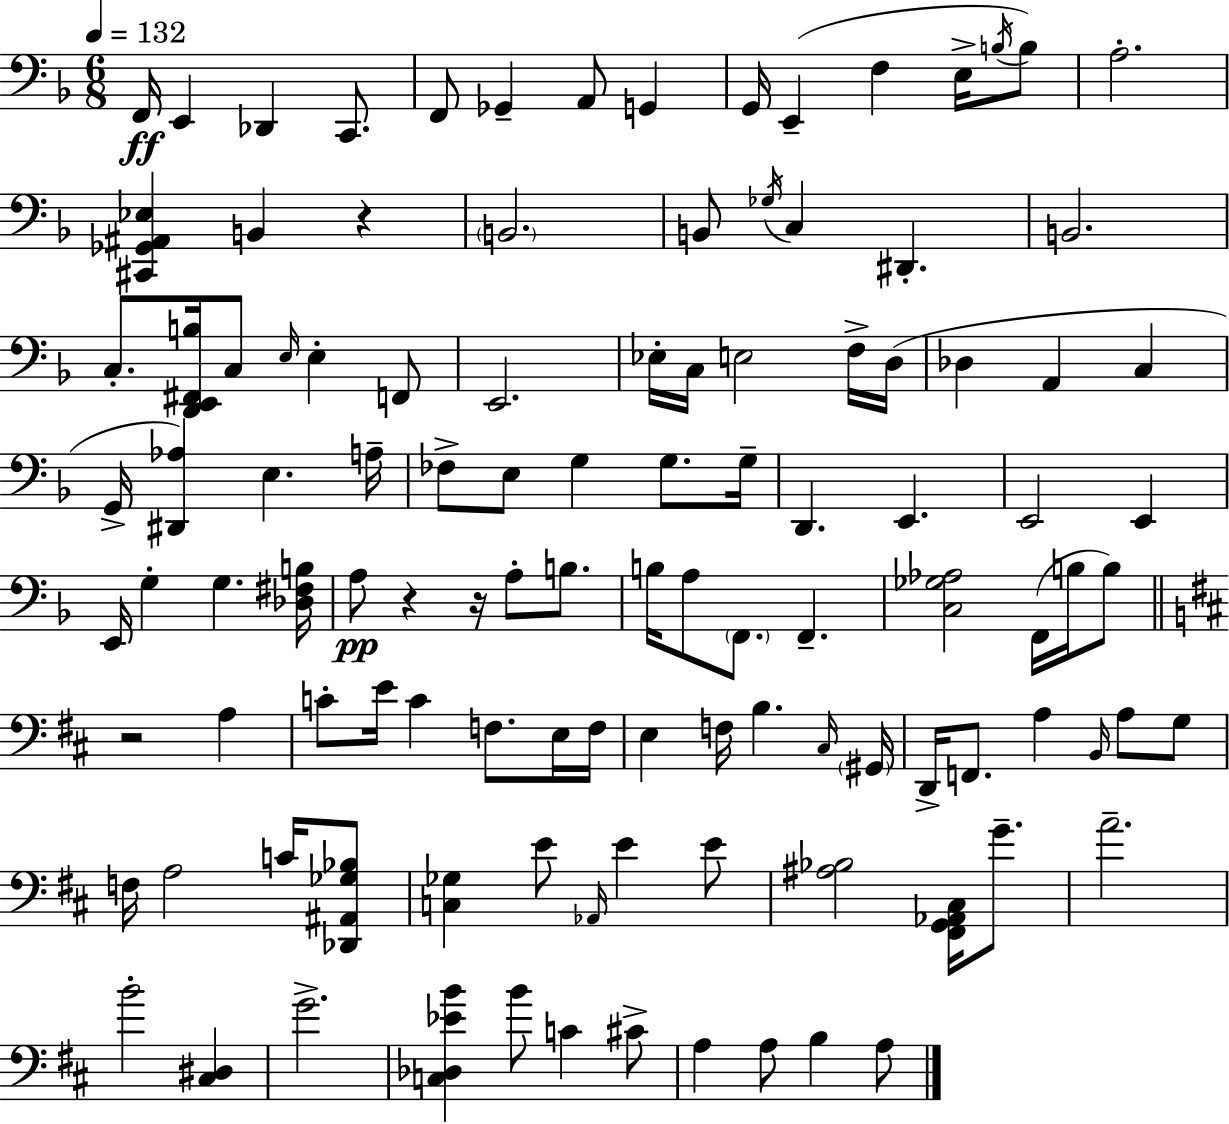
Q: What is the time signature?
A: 6/8